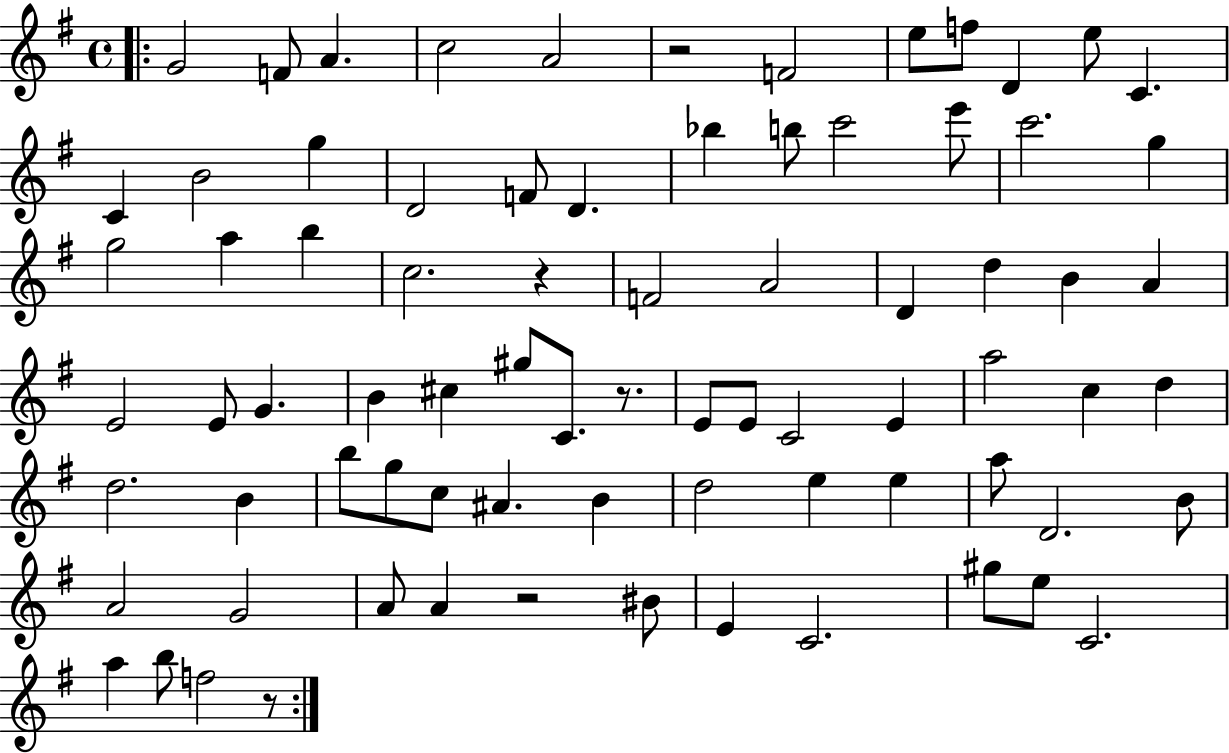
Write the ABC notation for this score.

X:1
T:
M:C
L:1/8
K:G
|: G4 =F A3 | c4 A4 | z4 =F4 | e =f D2 e C3 |
C2 B4 g2 | D4 =F D3 | _b2 =b c'4 e' | c'6 g2 |
g4 a2 b2 | c6 z2 | =F4 A4 | D2 d2 B2 A2 |
E4 E G3 | B2 ^c2 ^g =C3/2 z3/2 | E E C4 E2 | a4 c2 d2 |
d6 B2 | b g c ^A3 B2 | d4 e2 e2 | a D6 B |
A4 G4 | A A2 z4 ^B | E2 C6 | ^g e C6 |
a2 b =f4 z :|